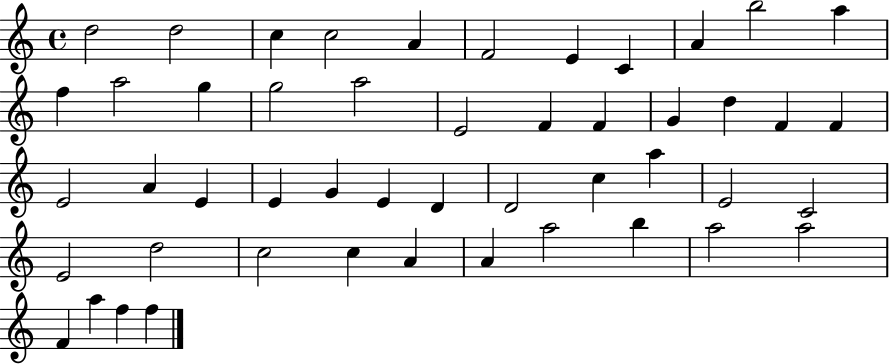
{
  \clef treble
  \time 4/4
  \defaultTimeSignature
  \key c \major
  d''2 d''2 | c''4 c''2 a'4 | f'2 e'4 c'4 | a'4 b''2 a''4 | \break f''4 a''2 g''4 | g''2 a''2 | e'2 f'4 f'4 | g'4 d''4 f'4 f'4 | \break e'2 a'4 e'4 | e'4 g'4 e'4 d'4 | d'2 c''4 a''4 | e'2 c'2 | \break e'2 d''2 | c''2 c''4 a'4 | a'4 a''2 b''4 | a''2 a''2 | \break f'4 a''4 f''4 f''4 | \bar "|."
}